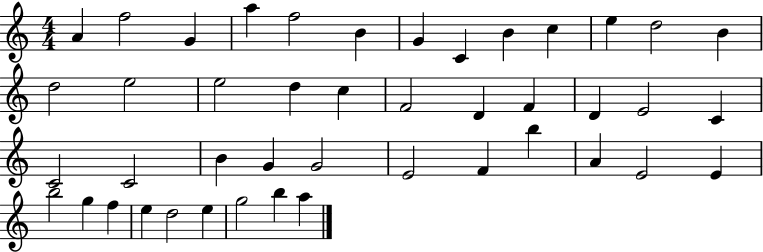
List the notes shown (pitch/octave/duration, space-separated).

A4/q F5/h G4/q A5/q F5/h B4/q G4/q C4/q B4/q C5/q E5/q D5/h B4/q D5/h E5/h E5/h D5/q C5/q F4/h D4/q F4/q D4/q E4/h C4/q C4/h C4/h B4/q G4/q G4/h E4/h F4/q B5/q A4/q E4/h E4/q B5/h G5/q F5/q E5/q D5/h E5/q G5/h B5/q A5/q